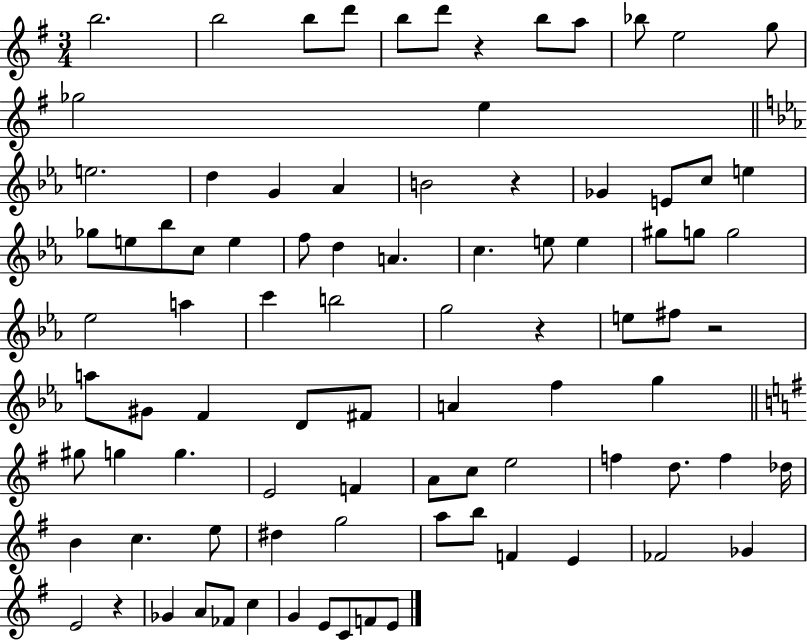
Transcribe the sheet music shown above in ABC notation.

X:1
T:
M:3/4
L:1/8
K:G
b6 | b4 b d' | b d' z2 b a | _b e4 g |
_g4 e2 ||
K:Cm
=e6 | d2 G2 A2 | =B4 z2 | _G2 =E c =e2 |
_g =e b c =e2 | f d2 =A3 | c3 =e =e2 | ^g =g =g4 |
e4 =a2 | c'2 =b4 | g4 z2 | =e ^f z4 |
=a ^G F2 D ^F | =A2 f2 g2 ||
K:Em
^g =g2 =g3 | E4 =F2 | A c e4 | =f2 d3/2 =f2 _d/2 |
B2 c3 e | ^d2 g4 | a b =F2 E2 | _F4 _G2 |
E4 z2 | _G2 A _F c2 | G2 E C =F E |]